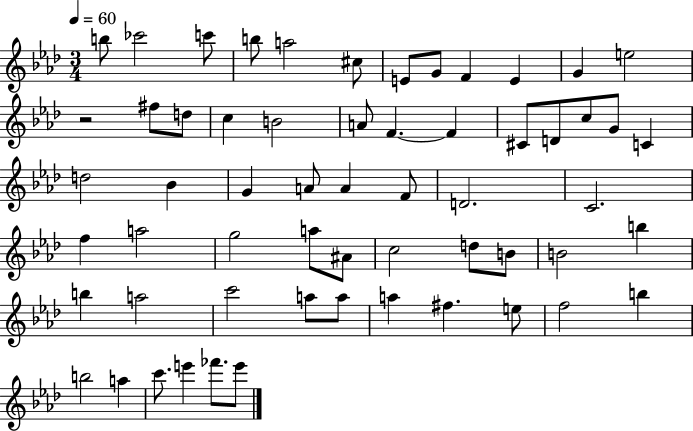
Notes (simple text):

B5/e Cb6/h C6/e B5/e A5/h C#5/e E4/e G4/e F4/q E4/q G4/q E5/h R/h F#5/e D5/e C5/q B4/h A4/e F4/q. F4/q C#4/e D4/e C5/e G4/e C4/q D5/h Bb4/q G4/q A4/e A4/q F4/e D4/h. C4/h. F5/q A5/h G5/h A5/e A#4/e C5/h D5/e B4/e B4/h B5/q B5/q A5/h C6/h A5/e A5/e A5/q F#5/q. E5/e F5/h B5/q B5/h A5/q C6/e. E6/q Fb6/e. E6/e